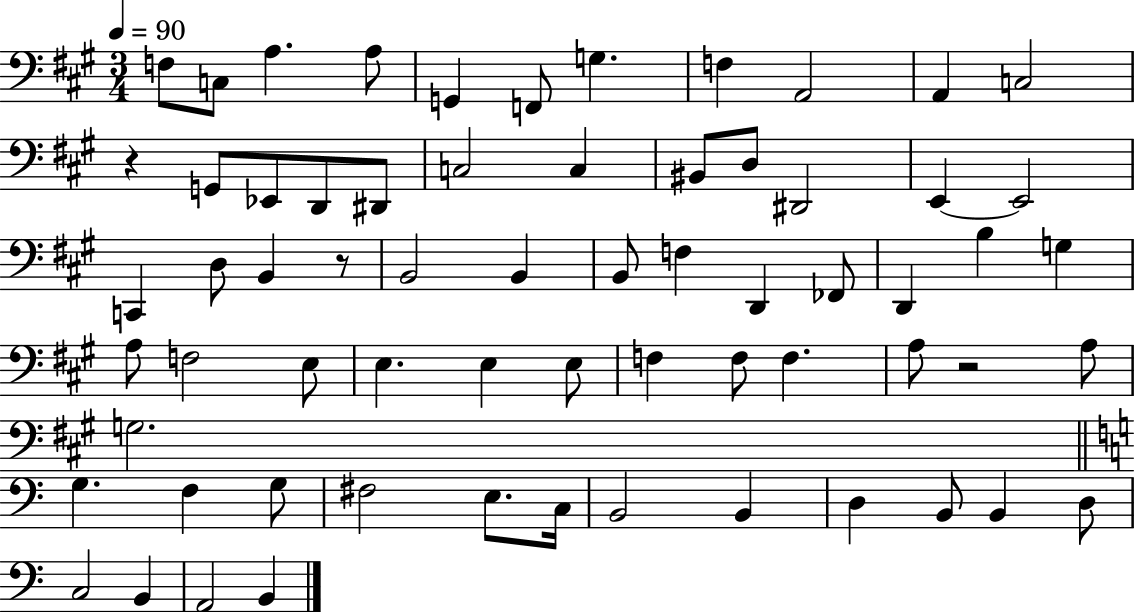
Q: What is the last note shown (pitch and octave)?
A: B2